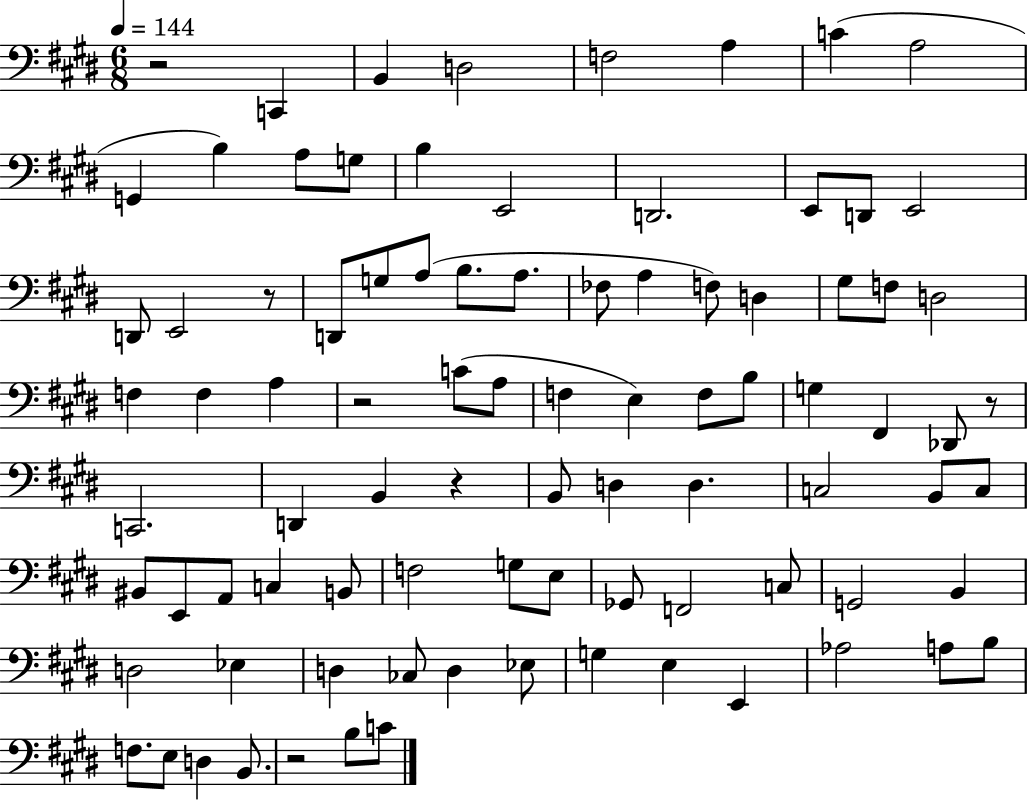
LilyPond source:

{
  \clef bass
  \numericTimeSignature
  \time 6/8
  \key e \major
  \tempo 4 = 144
  r2 c,4 | b,4 d2 | f2 a4 | c'4( a2 | \break g,4 b4) a8 g8 | b4 e,2 | d,2. | e,8 d,8 e,2 | \break d,8 e,2 r8 | d,8 g8 a8( b8. a8. | fes8 a4 f8) d4 | gis8 f8 d2 | \break f4 f4 a4 | r2 c'8( a8 | f4 e4) f8 b8 | g4 fis,4 des,8 r8 | \break c,2. | d,4 b,4 r4 | b,8 d4 d4. | c2 b,8 c8 | \break bis,8 e,8 a,8 c4 b,8 | f2 g8 e8 | ges,8 f,2 c8 | g,2 b,4 | \break d2 ees4 | d4 ces8 d4 ees8 | g4 e4 e,4 | aes2 a8 b8 | \break f8. e8 d4 b,8. | r2 b8 c'8 | \bar "|."
}